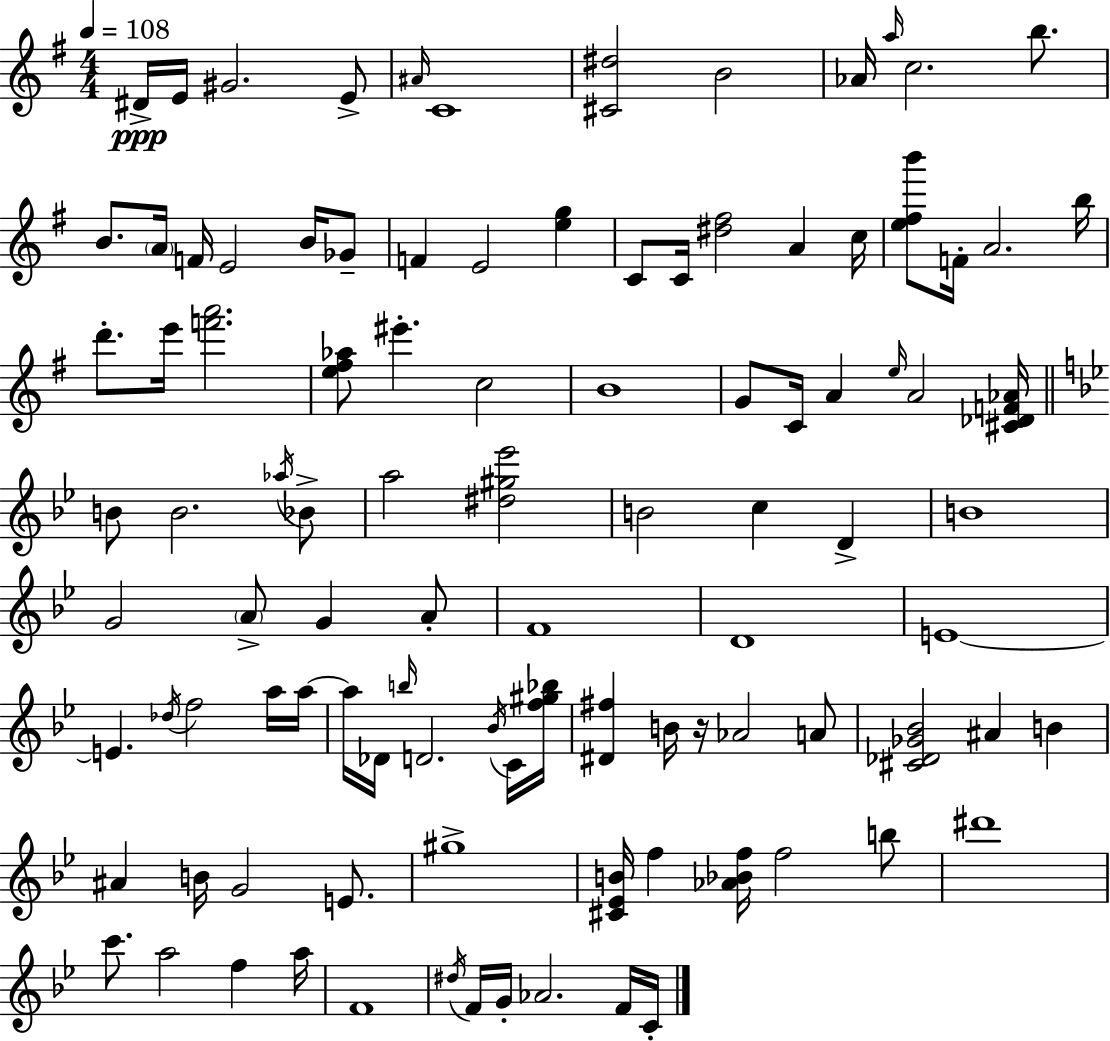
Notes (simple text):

D#4/s E4/s G#4/h. E4/e {A#4/s} C4/w [C#4,D#5]/h B4/h Ab4/s {A5/s} C5/h. B5/e. B4/e. A4/s F4/s E4/h B4/s Gb4/e F4/q E4/h [E5,G5]/q C4/e C4/s [D#5,F#5]/h A4/q C5/s [E5,F#5,B6]/e F4/s A4/h. B5/s D6/e. E6/s [F6,A6]/h. [E5,F#5,Ab5]/e E#6/q. C5/h B4/w G4/e C4/s A4/q {E5/s} A4/h [C#4,Db4,F4,Ab4]/s B4/e B4/h. {Ab5/s} Bb4/e A5/h [D#5,G#5,Eb6]/h B4/h C5/q D4/q B4/w G4/h A4/e G4/q A4/e F4/w D4/w E4/w E4/q. {Db5/s} F5/h A5/s A5/s A5/s Db4/s {B5/s} D4/h. {Bb4/s} C4/s [F5,G#5,Bb5]/s [D#4,F#5]/q B4/s R/s Ab4/h A4/e [C#4,Db4,Gb4,Bb4]/h A#4/q B4/q A#4/q B4/s G4/h E4/e. G#5/w [C#4,Eb4,B4]/s F5/q [Ab4,Bb4,F5]/s F5/h B5/e D#6/w C6/e. A5/h F5/q A5/s F4/w {D#5/s} F4/s G4/s Ab4/h. F4/s C4/s